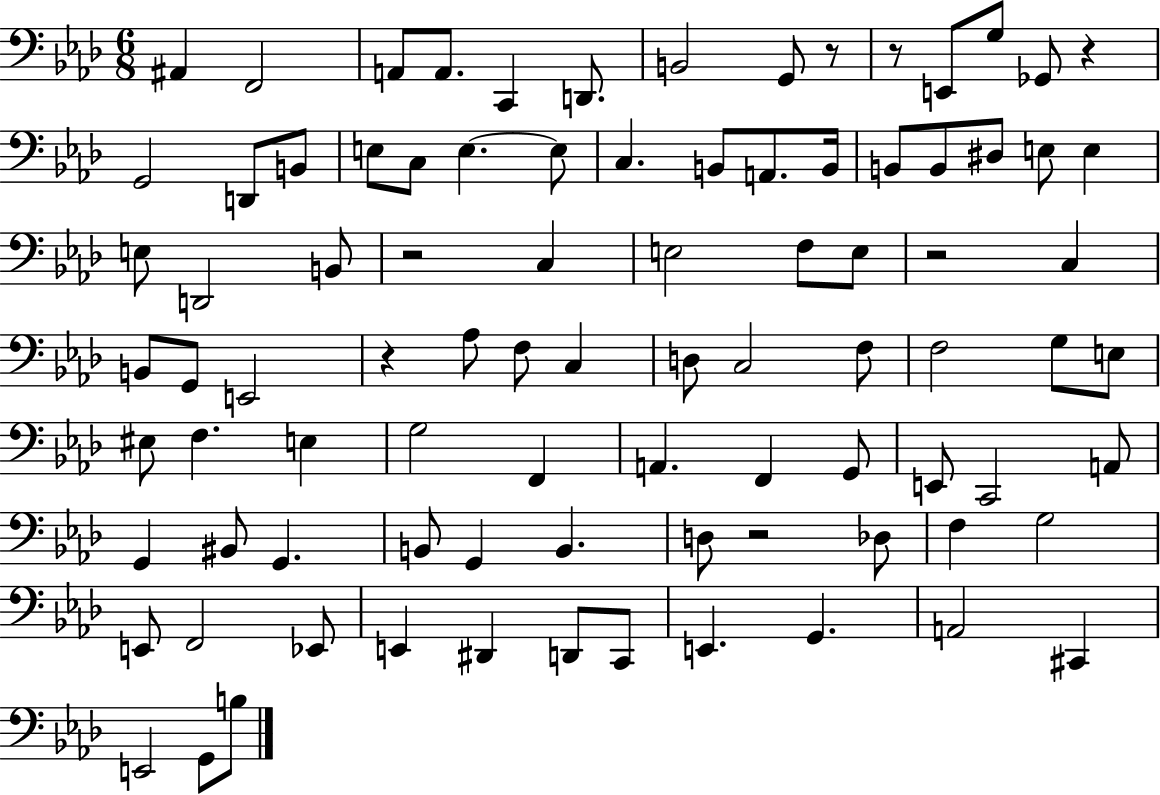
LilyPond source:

{
  \clef bass
  \numericTimeSignature
  \time 6/8
  \key aes \major
  ais,4 f,2 | a,8 a,8. c,4 d,8. | b,2 g,8 r8 | r8 e,8 g8 ges,8 r4 | \break g,2 d,8 b,8 | e8 c8 e4.~ e8 | c4. b,8 a,8. b,16 | b,8 b,8 dis8 e8 e4 | \break e8 d,2 b,8 | r2 c4 | e2 f8 e8 | r2 c4 | \break b,8 g,8 e,2 | r4 aes8 f8 c4 | d8 c2 f8 | f2 g8 e8 | \break eis8 f4. e4 | g2 f,4 | a,4. f,4 g,8 | e,8 c,2 a,8 | \break g,4 bis,8 g,4. | b,8 g,4 b,4. | d8 r2 des8 | f4 g2 | \break e,8 f,2 ees,8 | e,4 dis,4 d,8 c,8 | e,4. g,4. | a,2 cis,4 | \break e,2 g,8 b8 | \bar "|."
}